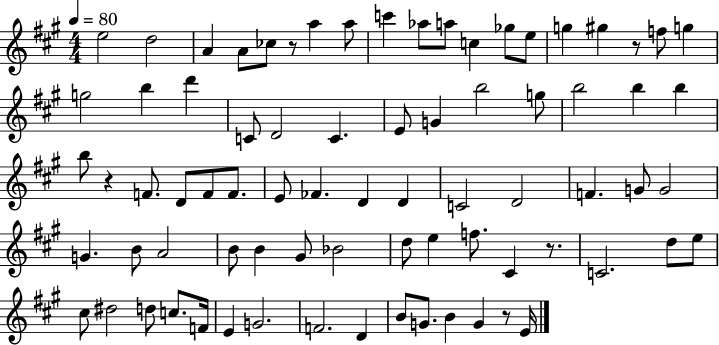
E5/h D5/h A4/q A4/e Cb5/e R/e A5/q A5/e C6/q Ab5/e A5/e C5/q Gb5/e E5/e G5/q G#5/q R/e F5/e G5/q G5/h B5/q D6/q C4/e D4/h C4/q. E4/e G4/q B5/h G5/e B5/h B5/q B5/q B5/e R/q F4/e. D4/e F4/e F4/e. E4/e Fb4/q. D4/q D4/q C4/h D4/h F4/q. G4/e G4/h G4/q. B4/e A4/h B4/e B4/q G#4/e Bb4/h D5/e E5/q F5/e. C#4/q R/e. C4/h. D5/e E5/e C#5/e D#5/h D5/e C5/e. F4/s E4/q G4/h. F4/h. D4/q B4/e G4/e. B4/q G4/q R/e E4/s